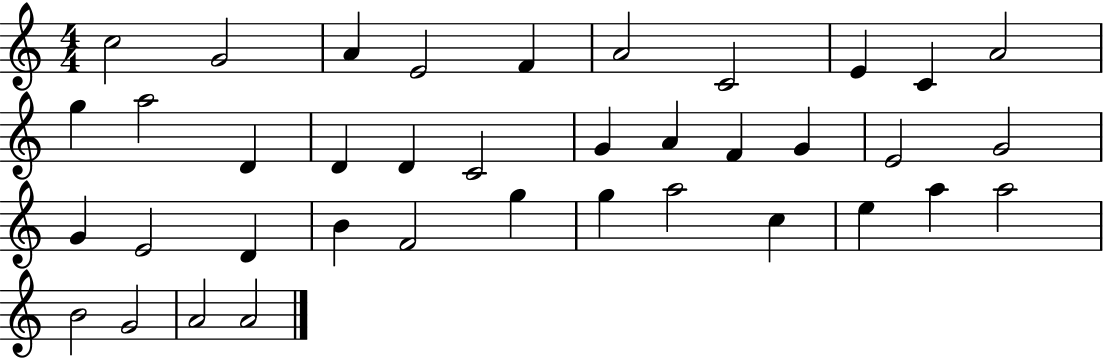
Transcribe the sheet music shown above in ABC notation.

X:1
T:
M:4/4
L:1/8
K:C
c4 G4 | A2 E4 F2 | A4 C4 | E2 C2 A4 |
g2 a4 D2 | D2 D2 C4 | G2 A2 F2 G2 | E4 G4 |
G2 E4 D2 | B2 F4 g2 | g2 a4 c2 | e2 a2 a4 |
B4 G4 | A4 A4 |]